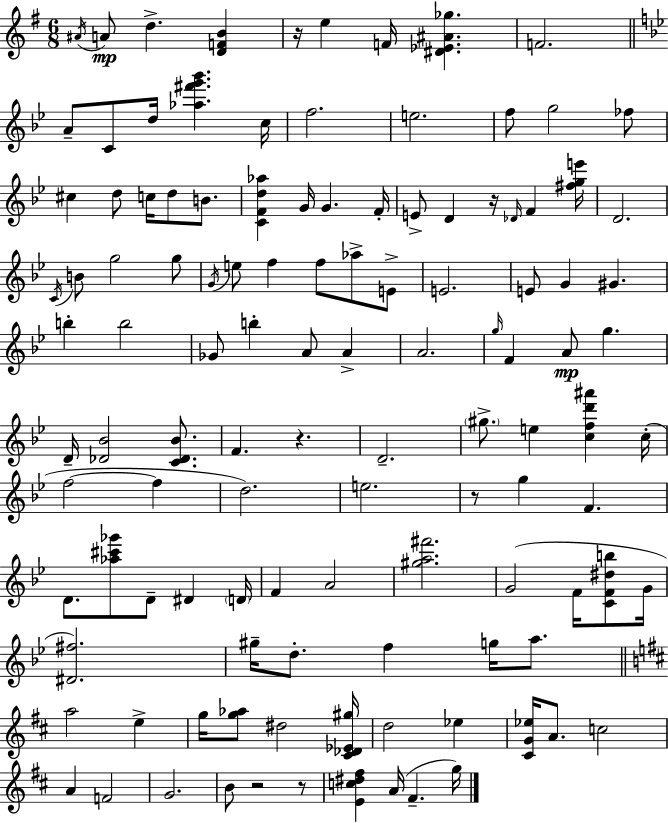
{A#4/s} A4/e D5/q. [D4,F4,B4]/q R/s E5/q F4/s [D#4,Eb4,A#4,Gb5]/q. F4/h. A4/e C4/e D5/s [Ab5,F#6,G6,Bb6]/q. C5/s F5/h. E5/h. F5/e G5/h Fb5/e C#5/q D5/e C5/s D5/e B4/e. [C4,F4,D5,Ab5]/q G4/s G4/q. F4/s E4/e D4/q R/s {Db4/s} F4/q [F#5,G5,E6]/s D4/h. {C4/s} B4/e G5/h G5/e {G4/s} E5/e F5/q F5/e Ab5/e E4/e E4/h. E4/e G4/q G#4/q. B5/q B5/h Gb4/e B5/q A4/e A4/q A4/h. {G5/s} F4/q A4/e G5/q. D4/s [Db4,Bb4]/h [C4,Db4,Bb4]/e. F4/q. R/q. D4/h. G#5/e. E5/q [C5,F5,D6,A#6]/q C5/s F5/h F5/q D5/h. E5/h. R/e G5/q F4/q. D4/e. [Ab5,C#6,Gb6]/e D4/e D#4/q D4/s F4/q A4/h [G#5,A5,F#6]/h. G4/h F4/s [C4,F4,D#5,B5]/e G4/s [D#4,F#5]/h. G#5/s D5/e. F5/q G5/s A5/e. A5/h E5/q G5/s [G5,Ab5]/e D#5/h [C#4,Db4,Eb4,G#5]/s D5/h Eb5/q [C#4,G4,Eb5]/s A4/e. C5/h A4/q F4/h G4/h. B4/e R/h R/e [E4,C5,D#5,F#5]/q A4/s F#4/q. G5/s